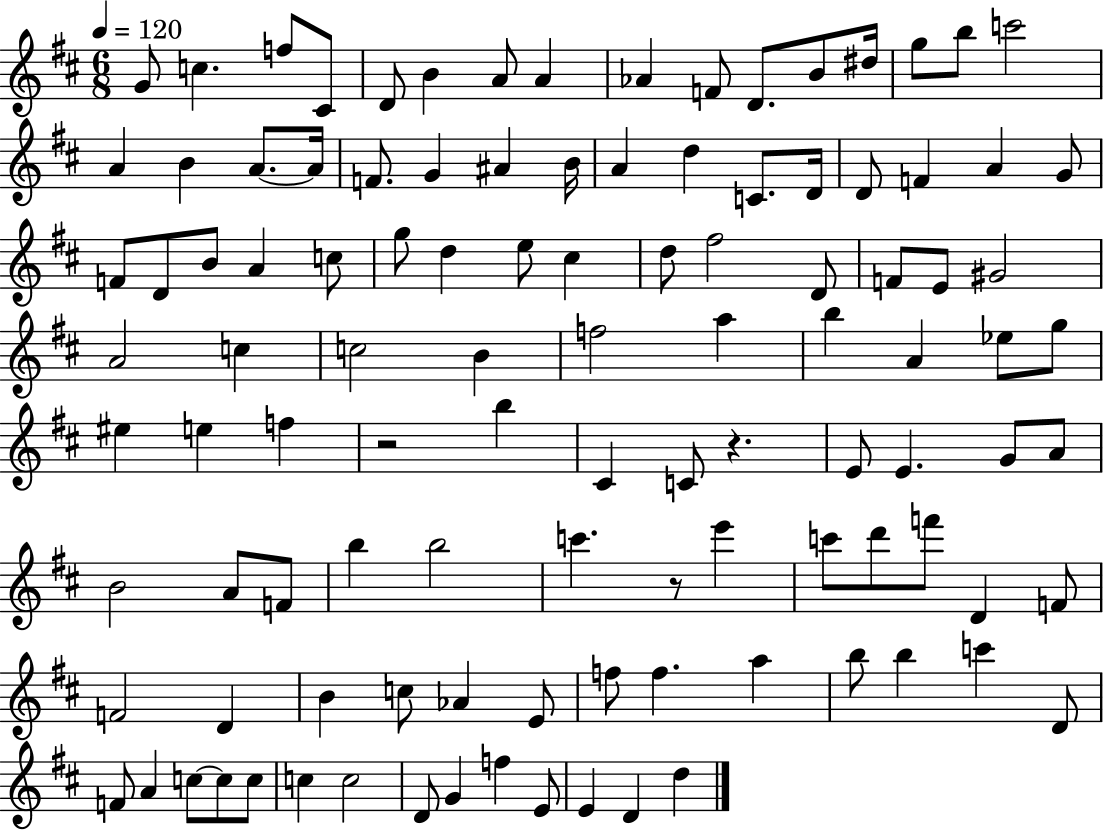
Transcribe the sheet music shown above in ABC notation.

X:1
T:
M:6/8
L:1/8
Q:1/4=120
K:D
G =c3 =f ^C | D B2 A A2 | _A2 =F D3/2 B ^d/2 | g b =c'4 |
A2 B2 A3/2- A/2 | =F3/2 G2 ^A2 B/2 | A2 d2 =C3/2 D/2 | D =F2 A2 G |
=F D B A2 =c | g d2 e c2 | d f4 D | =F E ^G4 |
A4 =c2 | =c4 B2 | =f4 a2 | b2 A2 _e g |
^e2 =e2 =f2 | z4 b2 | C2 =C z3 | E E3 G A |
B4 A =F | b2 b4 | =c'3 z e'2 | =c' d' =f' D2 =F |
=F4 D2 | B2 =c _A2 E | =f =f3 a2 | b b2 =c'2 D |
=F A2 =c- =c =c | =c2 =c4 | D G2 =f2 E | E2 D2 d2 |]